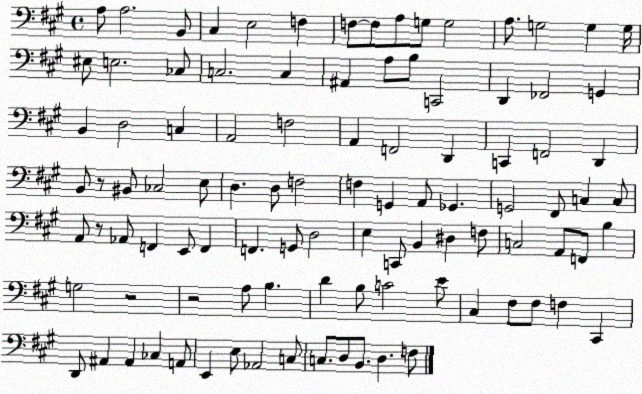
X:1
T:
M:C
L:1/8
K:A clef=bass
A, A,6 B,, | C,2 E,4 =F,2 | =F,- =F, A, =G, =G,4 | A,3/2 =G,4 =G,2 =G,/2 |
^E, =E,6 _C, | =C,6 =C,2 | ^A,,2 =A, B, =C,,4 | D,,2 _F,,4 =G,,2 |
B,,2 D,4 =C,2 | A,,4 =F,4 | A,,2 =F,,4 D,,2 | =C,,2 =F,,4 D,,2 |
B,, z ^B,, _C,4 E, | D,3 D, =F,4 | =F,2 =G,,2 A,, _G,,3 | =G,,4 F,, =C,2 =C, |
A,, z _A,, =F,,2 E,, =F,,2 | =F,,3 =G,, D,4 | E,2 =C,, B,,2 ^D,2 =F, | =C,4 A,, =F,, B,2 |
=G,4 z4 | z4 A, B,3 | D2 B, =C4 E | C,2 F, F, =F,2 C,,2 |
D,, ^A,,2 ^A,,2 _C,2 =A,, | E,,2 E, _A,,4 =C, | =C,3/2 D, B,,3/2 D,3 =F, |]